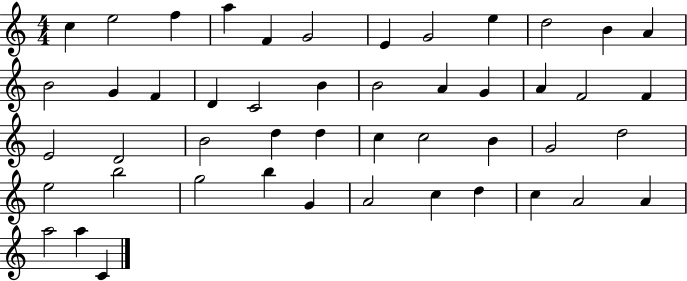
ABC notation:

X:1
T:
M:4/4
L:1/8
K:C
c2 e4 f2 | a2 F2 G4 | E2 G4 e2 | d4 B2 A2 |
B4 G2 F2 | D2 C4 B2 | B4 A2 G2 | A2 F4 F2 |
E4 D4 | B4 d2 d2 | c2 c4 B2 | G4 d4 |
e4 b4 | g4 b2 G2 | A4 c2 d2 | c2 A4 A2 |
a4 a2 C2 |]